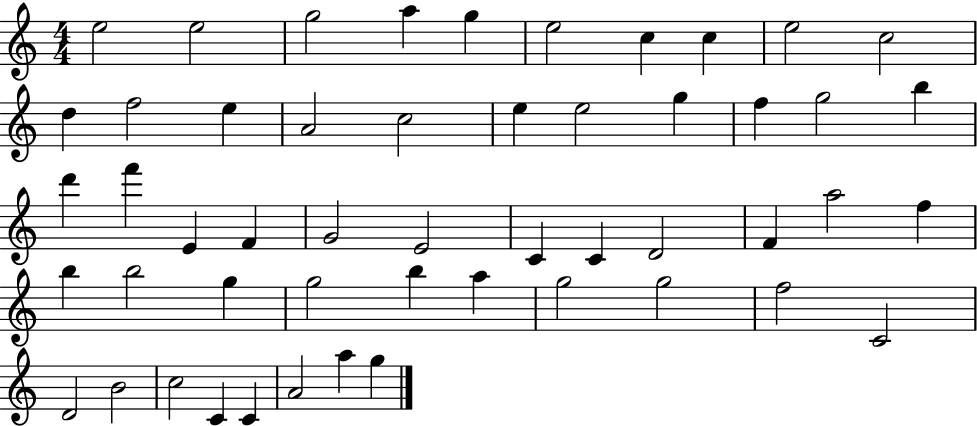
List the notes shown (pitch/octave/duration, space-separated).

E5/h E5/h G5/h A5/q G5/q E5/h C5/q C5/q E5/h C5/h D5/q F5/h E5/q A4/h C5/h E5/q E5/h G5/q F5/q G5/h B5/q D6/q F6/q E4/q F4/q G4/h E4/h C4/q C4/q D4/h F4/q A5/h F5/q B5/q B5/h G5/q G5/h B5/q A5/q G5/h G5/h F5/h C4/h D4/h B4/h C5/h C4/q C4/q A4/h A5/q G5/q